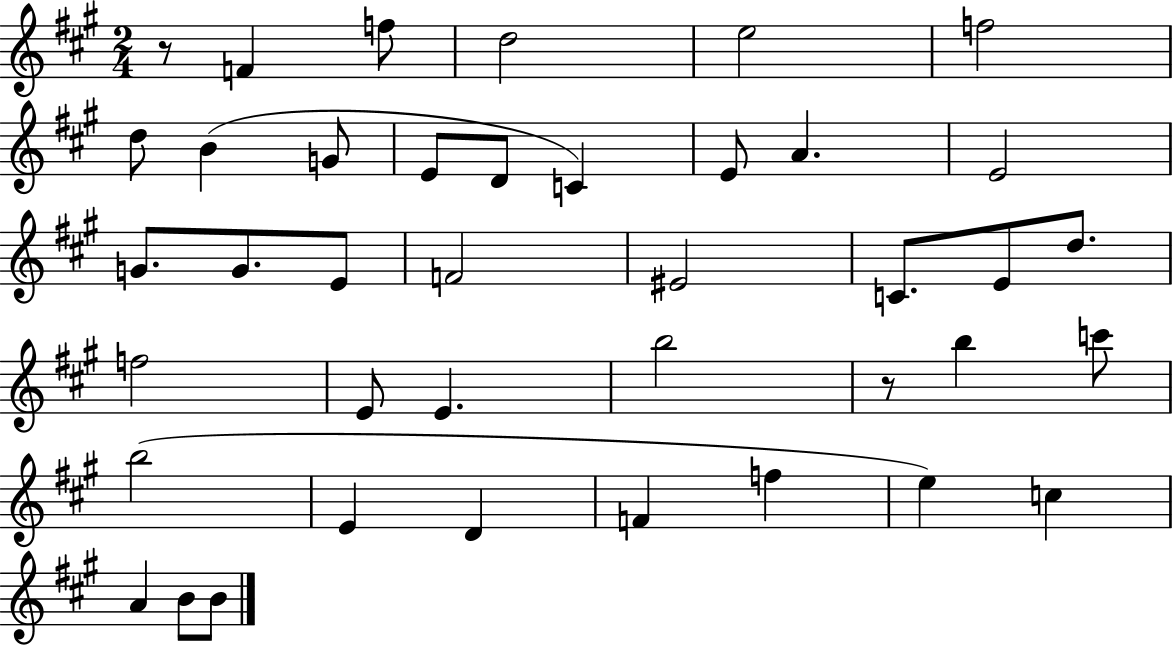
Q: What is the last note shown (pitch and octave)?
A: B4